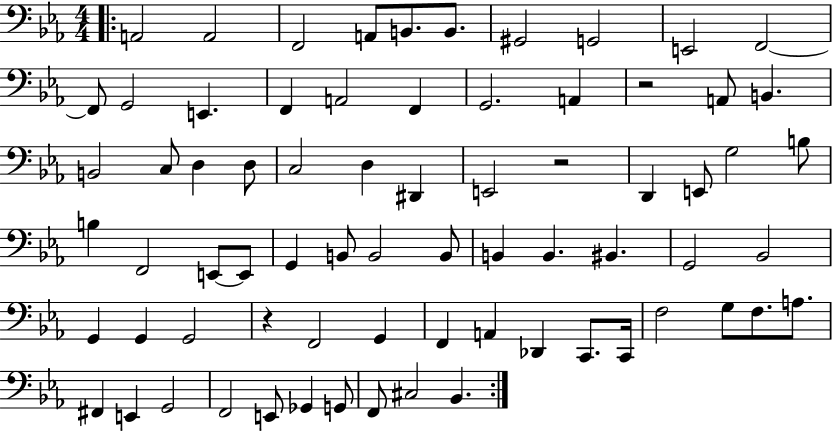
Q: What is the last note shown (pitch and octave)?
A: Bb2